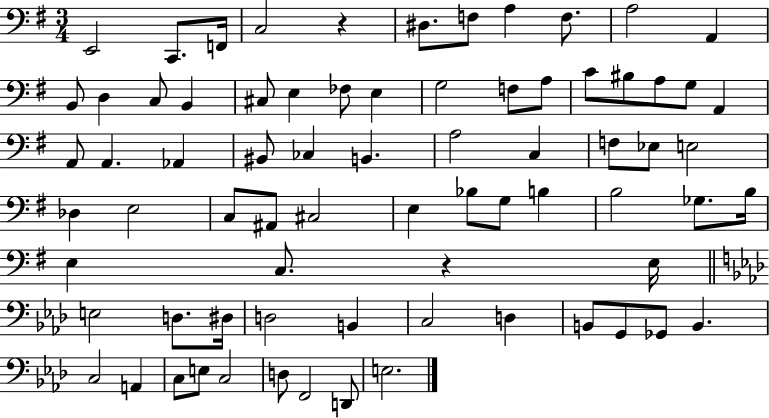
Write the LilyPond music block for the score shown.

{
  \clef bass
  \numericTimeSignature
  \time 3/4
  \key g \major
  e,2 c,8. f,16 | c2 r4 | dis8. f8 a4 f8. | a2 a,4 | \break b,8 d4 c8 b,4 | cis8 e4 fes8 e4 | g2 f8 a8 | c'8 bis8 a8 g8 a,4 | \break a,8 a,4. aes,4 | bis,8 ces4 b,4. | a2 c4 | f8 ees8 e2 | \break des4 e2 | c8 ais,8 cis2 | e4 bes8 g8 b4 | b2 ges8. b16 | \break e4 c8. r4 e16 | \bar "||" \break \key f \minor e2 d8. dis16 | d2 b,4 | c2 d4 | b,8 g,8 ges,8 b,4. | \break c2 a,4 | c8 e8 c2 | d8 f,2 d,8 | e2. | \break \bar "|."
}